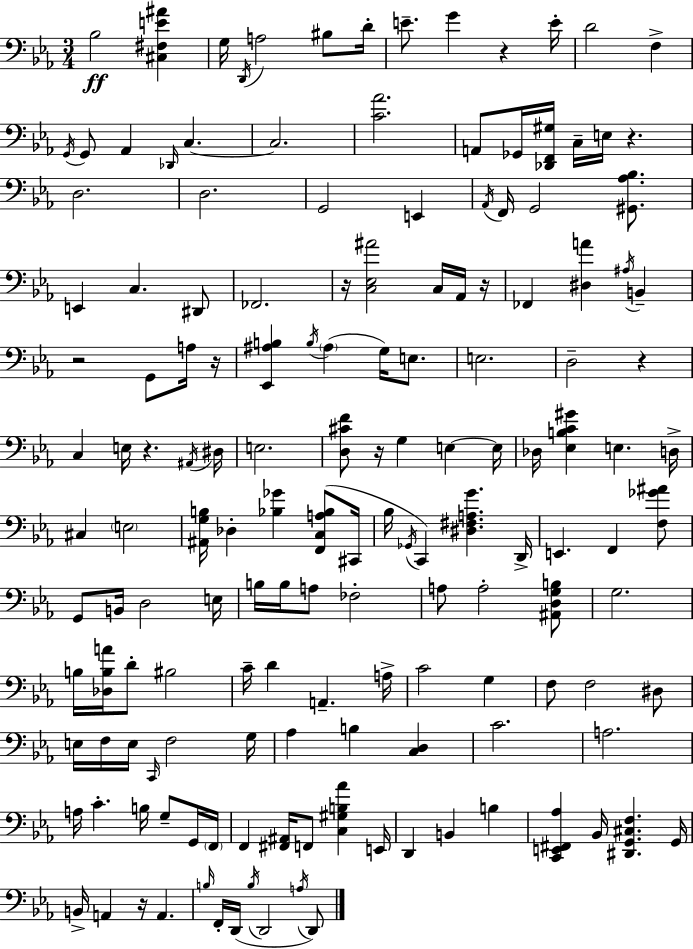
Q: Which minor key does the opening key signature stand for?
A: C minor